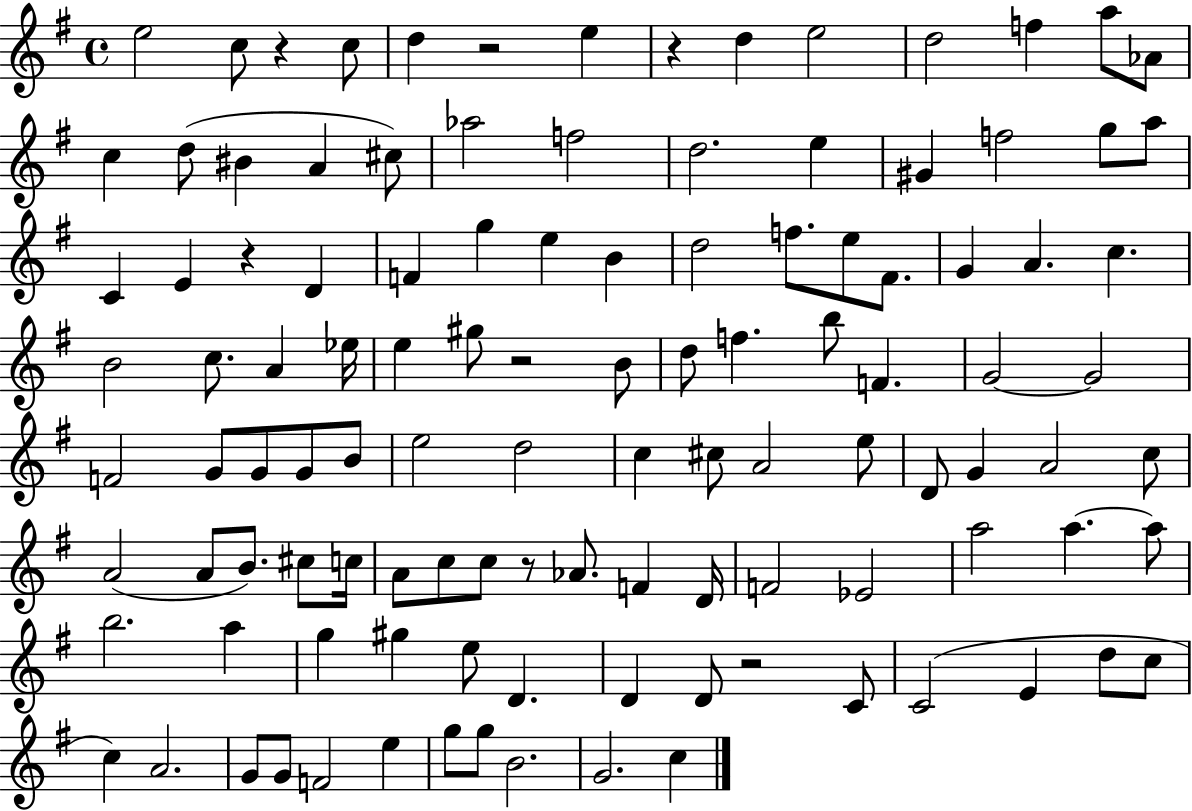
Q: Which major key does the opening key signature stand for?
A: G major